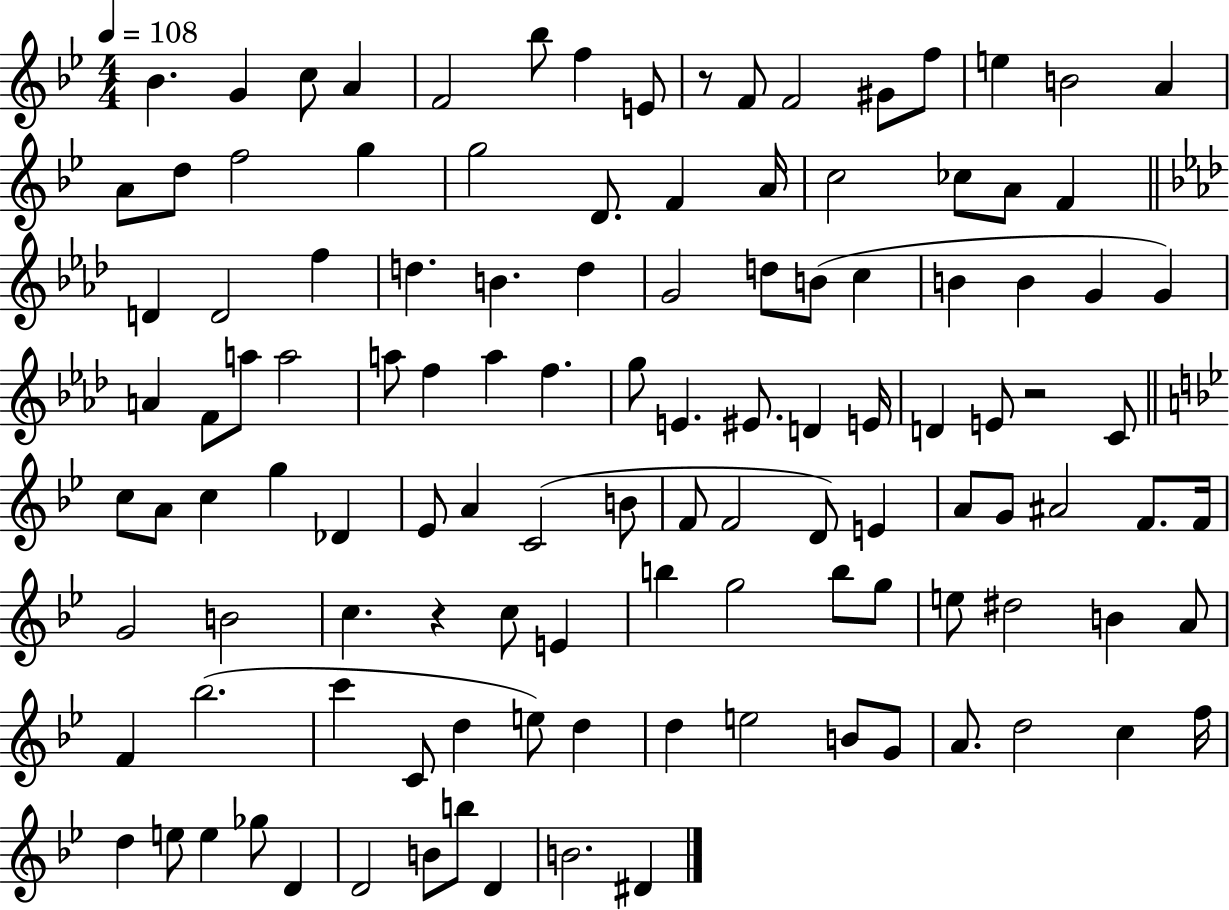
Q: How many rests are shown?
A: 3